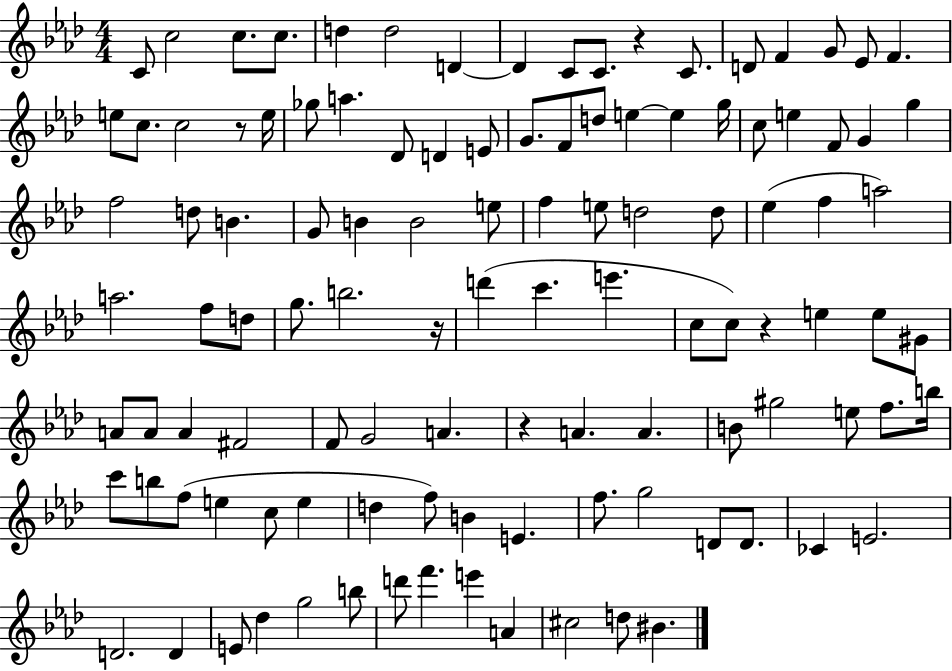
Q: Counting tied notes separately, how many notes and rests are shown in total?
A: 111